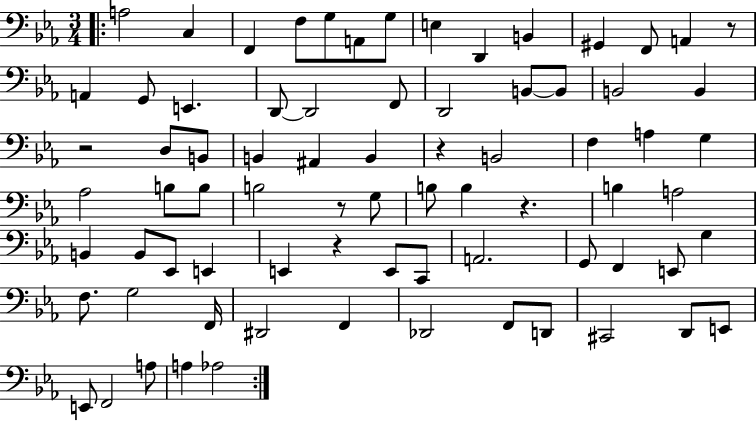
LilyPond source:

{
  \clef bass
  \numericTimeSignature
  \time 3/4
  \key ees \major
  \repeat volta 2 { \bar ".|:" a2 c4 | f,4 f8 g8 a,8 g8 | e4 d,4 b,4 | gis,4 f,8 a,4 r8 | \break a,4 g,8 e,4. | d,8~ d,2 f,8 | d,2 b,8~ b,8 | b,2 b,4 | \break r2 d8 b,8 | b,4 ais,4 b,4 | r4 b,2 | f4 a4 g4 | \break aes2 b8 b8 | b2 r8 g8 | b8 b4 r4. | b4 a2 | \break b,4 b,8 ees,8 e,4 | e,4 r4 e,8 c,8 | a,2. | g,8 f,4 e,8 g4 | \break f8. g2 f,16 | dis,2 f,4 | des,2 f,8 d,8 | cis,2 d,8 e,8 | \break e,8 f,2 a8 | a4 aes2 | }
}